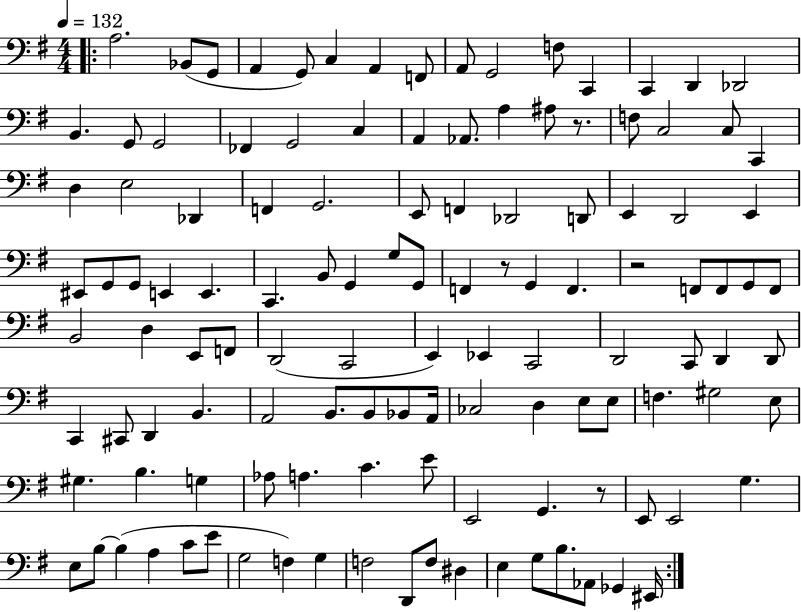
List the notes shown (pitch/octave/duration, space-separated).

A3/h. Bb2/e G2/e A2/q G2/e C3/q A2/q F2/e A2/e G2/h F3/e C2/q C2/q D2/q Db2/h B2/q. G2/e G2/h Fb2/q G2/h C3/q A2/q Ab2/e. A3/q A#3/e R/e. F3/e C3/h C3/e C2/q D3/q E3/h Db2/q F2/q G2/h. E2/e F2/q Db2/h D2/e E2/q D2/h E2/q E#2/e G2/e G2/e E2/q E2/q. C2/q. B2/e G2/q G3/e G2/e F2/q R/e G2/q F2/q. R/h F2/e F2/e G2/e F2/e B2/h D3/q E2/e F2/e D2/h C2/h E2/q Eb2/q C2/h D2/h C2/e D2/q D2/e C2/q C#2/e D2/q B2/q. A2/h B2/e. B2/e Bb2/e A2/s Cb3/h D3/q E3/e E3/e F3/q. G#3/h E3/e G#3/q. B3/q. G3/q Ab3/e A3/q. C4/q. E4/e E2/h G2/q. R/e E2/e E2/h G3/q. E3/e B3/e B3/q A3/q C4/e E4/e G3/h F3/q G3/q F3/h D2/e F3/e D#3/q E3/q G3/e B3/e. Ab2/e Gb2/q E#2/s